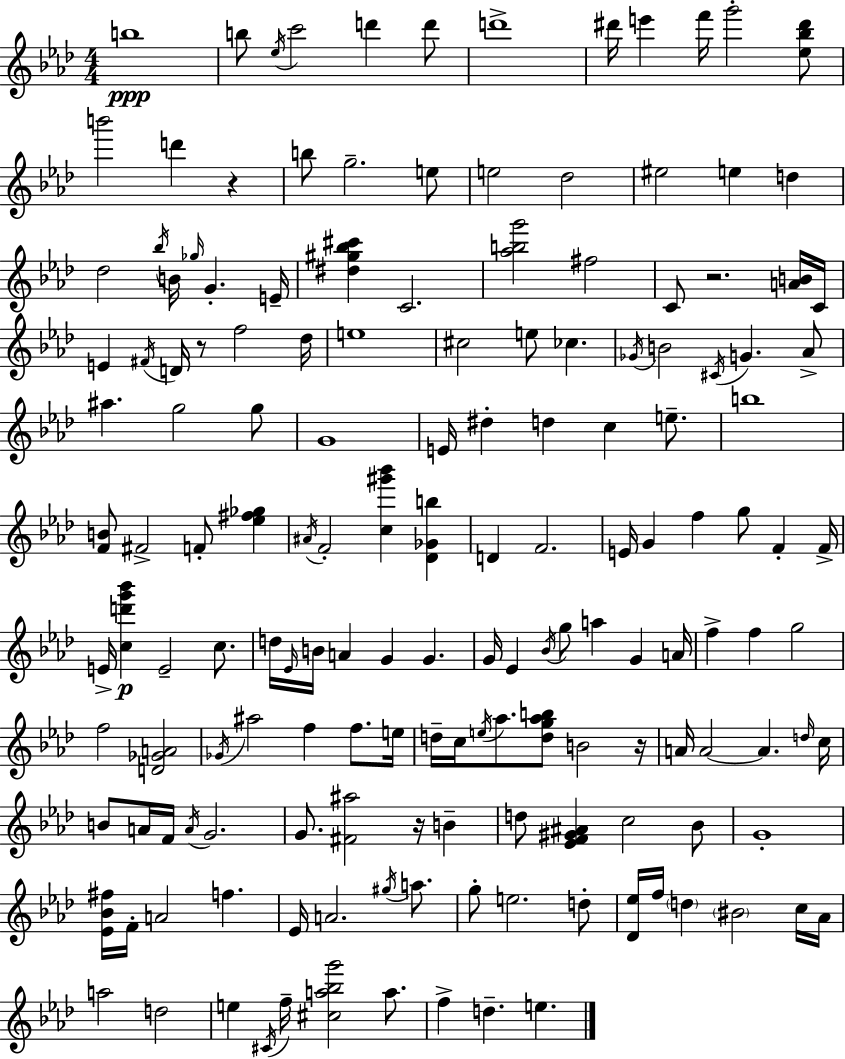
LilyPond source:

{
  \clef treble
  \numericTimeSignature
  \time 4/4
  \key aes \major
  b''1\ppp | b''8 \acciaccatura { ees''16 } c'''2 d'''4 d'''8 | d'''1-> | dis'''16 e'''4 f'''16 g'''2-. <ees'' bes'' dis'''>8 | \break b'''2 d'''4 r4 | b''8 g''2.-- e''8 | e''2 des''2 | eis''2 e''4 d''4 | \break des''2 \acciaccatura { bes''16 } b'16 \grace { ges''16 } g'4.-. e'16-- | <dis'' gis'' bes'' cis'''>4 c'2. | <aes'' b'' g'''>2 fis''2 | c'8 r2. <a' b'>16 c'16 | \break e'4 \acciaccatura { fis'16 } d'16 r8 f''2 des''16 | e''1 | cis''2 e''8 ces''4. | \acciaccatura { ges'16 } b'2 \acciaccatura { cis'16 } g'4. aes'8-> | \break ais''4. g''2 g''8 | g'1 | e'16 dis''4-. d''4 c''4 e''8.-- | b''1 | \break <f' b'>8 fis'2-> f'8-. <ees'' fis'' ges''>4 | \acciaccatura { ais'16 } f'2-. <c'' gis''' bes'''>4 <des' ges' b''>4 | d'4 f'2. | e'16 g'4 f''4 g''8 f'4-. f'16-> | \break e'16-> <c'' d''' g''' bes'''>4\p e'2-- c''8. | d''16 \grace { ees'16 } b'16 a'4 g'4 g'4. | g'16 ees'4 \acciaccatura { bes'16 } g''8 a''4 g'4 a'16 | f''4-> f''4 g''2 | \break f''2 <d' ges' a'>2 | \acciaccatura { ges'16 } ais''2 f''4 f''8. e''16 | d''16-- c''16 \acciaccatura { e''16 } aes''8. <d'' g'' aes'' b''>8 b'2 r16 | a'16 a'2~ a'4. \grace { d''16 } c''16 | \break b'8 a'16 f'16 \acciaccatura { a'16 } g'2. | g'8. <fis' ais''>2 r16 b'4-- | d''8 <ees' f' gis' ais'>4 c''2 bes'8 | g'1-. | \break <ees' bes' fis''>16 f'16-. a'2 f''4. | ees'16 a'2. \acciaccatura { gis''16 } a''8. | g''8-. e''2. d''8-. | <des' ees''>16 f''16 \parenthesize d''4 \parenthesize bis'2 c''16 aes'16 | \break a''2 d''2 | e''4 \acciaccatura { cis'16 } f''16-- <cis'' a'' bes'' g'''>2 a''8. | f''4-> d''4.-- e''4. | \bar "|."
}